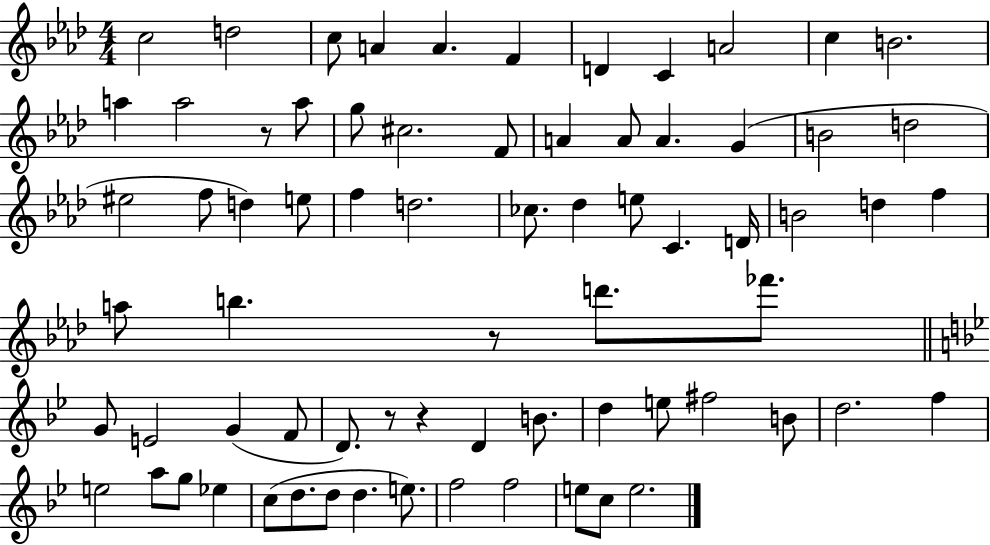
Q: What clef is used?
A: treble